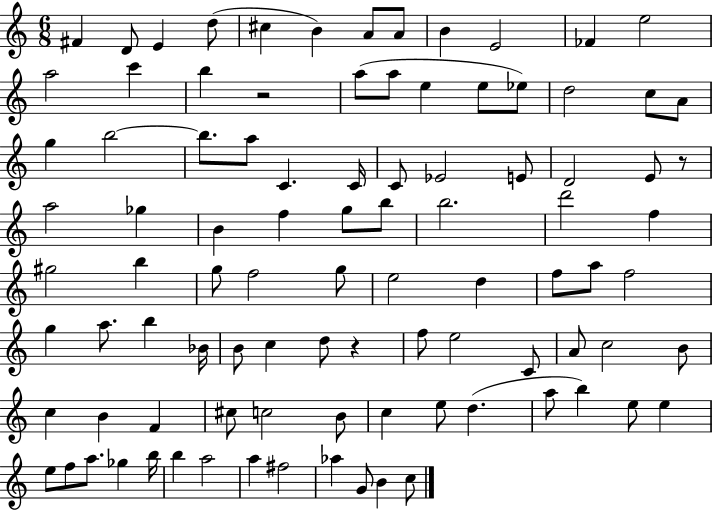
F#4/q D4/e E4/q D5/e C#5/q B4/q A4/e A4/e B4/q E4/h Fb4/q E5/h A5/h C6/q B5/q R/h A5/e A5/e E5/q E5/e Eb5/e D5/h C5/e A4/e G5/q B5/h B5/e. A5/e C4/q. C4/s C4/e Eb4/h E4/e D4/h E4/e R/e A5/h Gb5/q B4/q F5/q G5/e B5/e B5/h. D6/h F5/q G#5/h B5/q G5/e F5/h G5/e E5/h D5/q F5/e A5/e F5/h G5/q A5/e. B5/q Bb4/s B4/e C5/q D5/e R/q F5/e E5/h C4/e A4/e C5/h B4/e C5/q B4/q F4/q C#5/e C5/h B4/e C5/q E5/e D5/q. A5/e B5/q E5/e E5/q E5/e F5/e A5/e. Gb5/q B5/s B5/q A5/h A5/q F#5/h Ab5/q G4/e B4/q C5/e